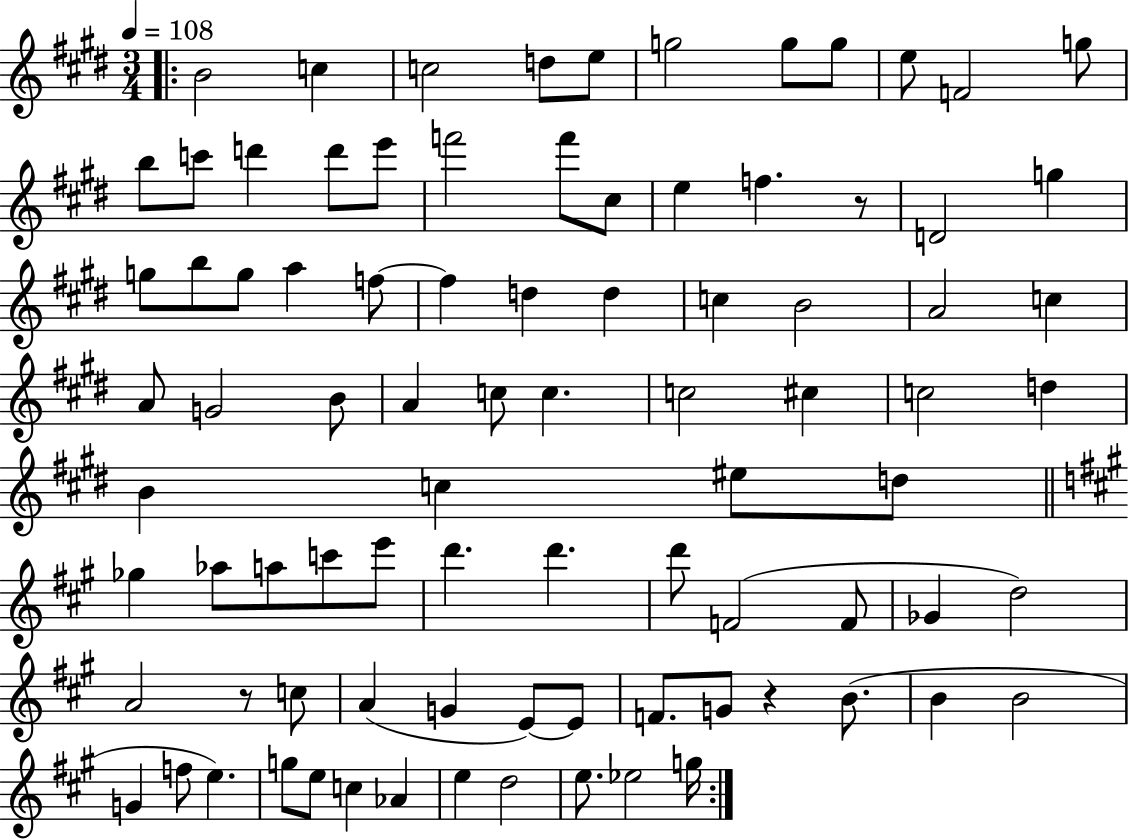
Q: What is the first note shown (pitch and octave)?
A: B4